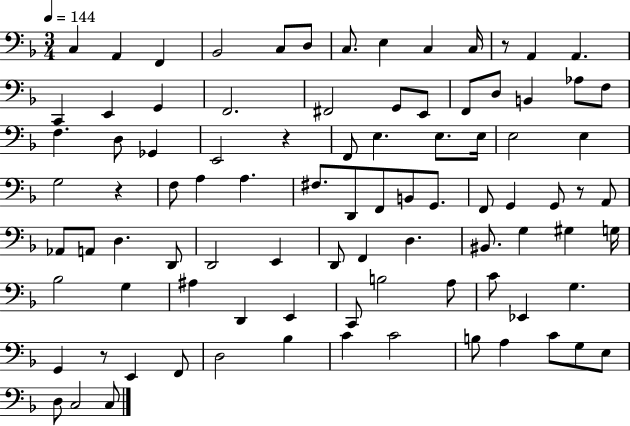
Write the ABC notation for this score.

X:1
T:
M:3/4
L:1/8
Q:1/4=144
K:F clef=bass
C,2 A,,2 F,,2 | B,,4 C, D, | C,3/2 E,2 C,2 C,/2 | z A,,2 A,,3 |
C,,2 E,,2 G,,2 | F,,6 | ^F,,4 G,, E,, | F,, D, =B,,2 _A, F, |
F,3 D, _G,,2 | E,,4 z2 | F,, E,3 E,3/2 E,/2 | E,4 E,2 |
G,4 z2 | F, A,2 A,3 | ^F,3/2 D,, =F,, =B,, G,,3/2 | F,, G,,2 G,, z A,, |
_A,, =A,, D,3 D,, | D,,4 E,,2 | D,, F,,2 D,3 | ^B,,3/2 G,2 ^G,2 =G,/2 |
B,4 G,2 | ^A,2 D,,2 E,,2 | C,, =B,4 A, | C _E,,2 G,3 |
G,,2 z E,,2 F,, | D,4 B,2 | C2 C4 | =B, A,2 C G, E, |
D, C,4 C, |]